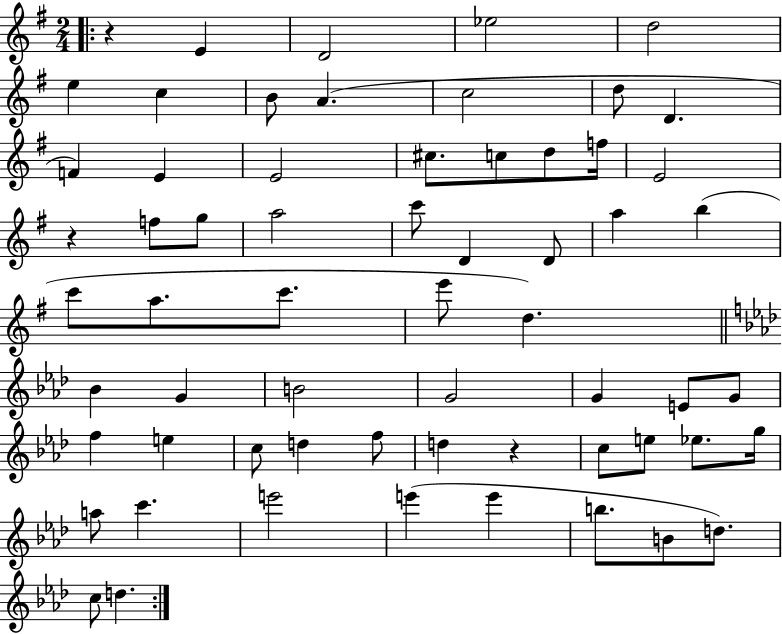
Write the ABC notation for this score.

X:1
T:
M:2/4
L:1/8
K:G
|: z2 E2 | D4 | _e4 | d4 |
e2 c2 | B (A3 | c4 | d D3 |
=F2) E2 | E4 | ^c3/2 =c d =f/2 | E4 |
z2 =f g | a4 | c' D2 D | a2 (b2 |
c' a3/2 c'3/2 | e' d3) ||
K:Ab
B2 G2 | =B4 | G4 | G2 =E G |
f2 =e2 | c =d2 f | =d2 z2 | c =e _e3/2 g/2 |
=a c'3 | =e'4 | (=e'2 =e'2 | =b3/2 =B =d3/2) |
c =d3 :|